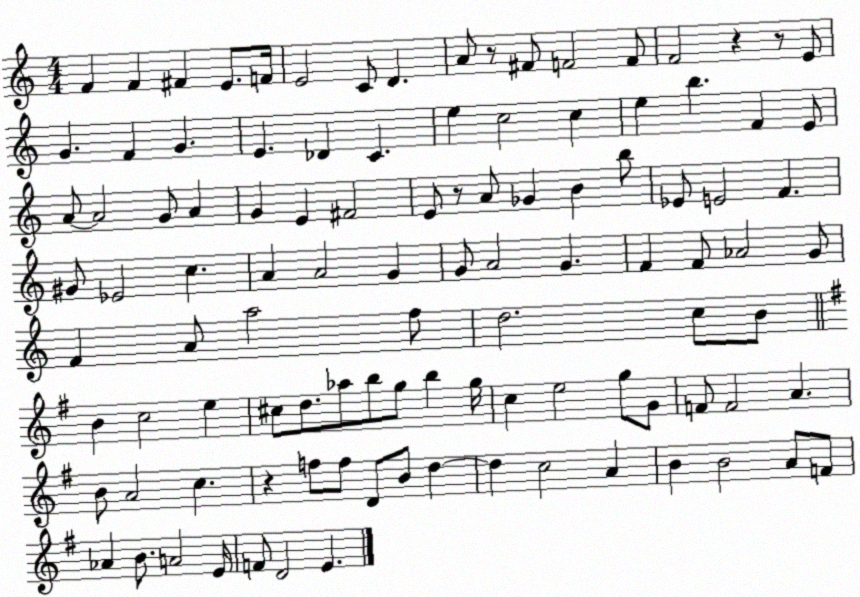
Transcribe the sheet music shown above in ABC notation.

X:1
T:
M:4/4
L:1/8
K:C
F2 F2 ^F2 E3/2 =F/2 | E4 C D3 | A z ^F =F4 =F | F4 z2 z E |
G3 F2 G3 | E3 _D2 C3 | e2 c4 c2 | e2 b3 F2 E |
A- A4 G A2 | G2 E2 ^F4 | E z A _G2 B2 b | _E =E4 F3 |
^G _E4 c3 | A2 A4 G2 | G A4 G3 | F2 F _A4 G |
F2 A a4 f | d6 c B ||
K:G
B2 c4 e2 | ^c d3/2 _a b g b2 g/2 | c2 e4 g G | =F =F4 A3 |
B A4 c3 | z2 =f =f D B d2- | d2 c4 A2 | B2 B4 A =F |
_A2 B3/2 =A4 E/2 | =F D4 E3 |]